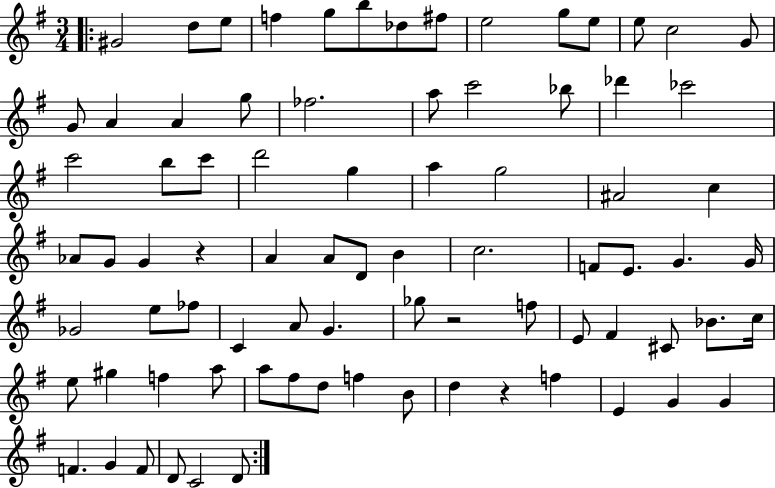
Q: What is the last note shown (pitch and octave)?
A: D4